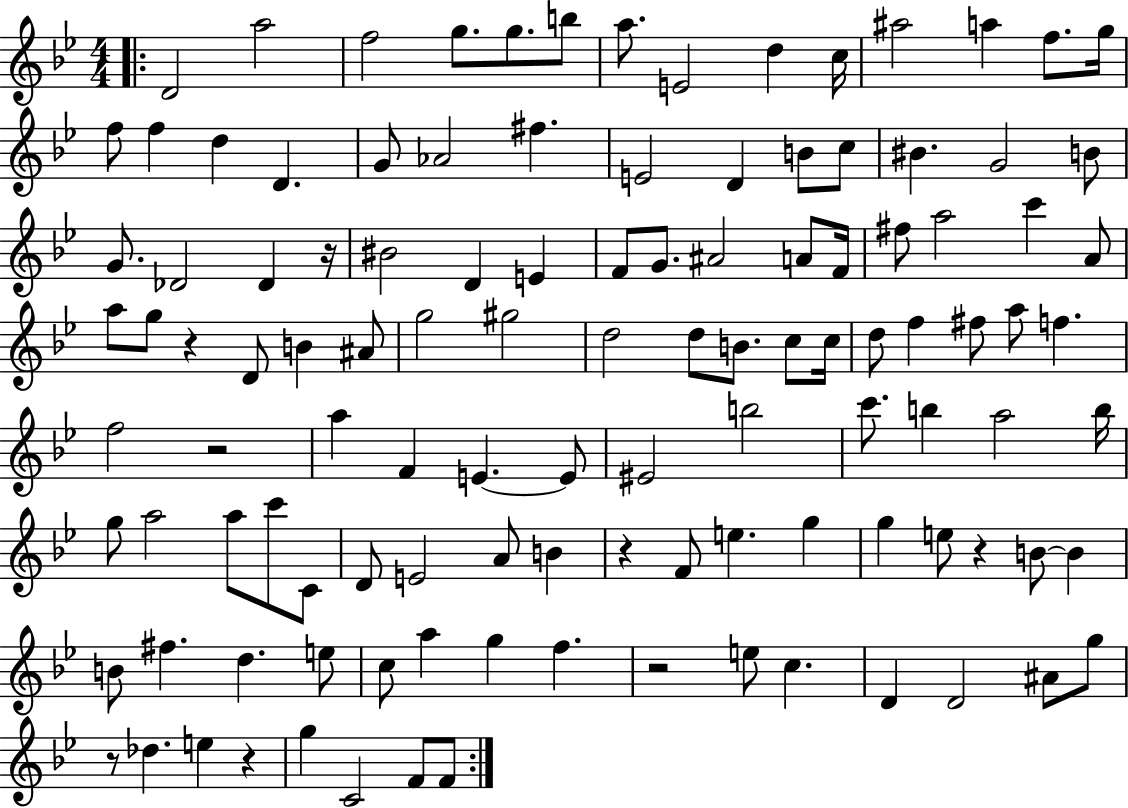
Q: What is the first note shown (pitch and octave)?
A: D4